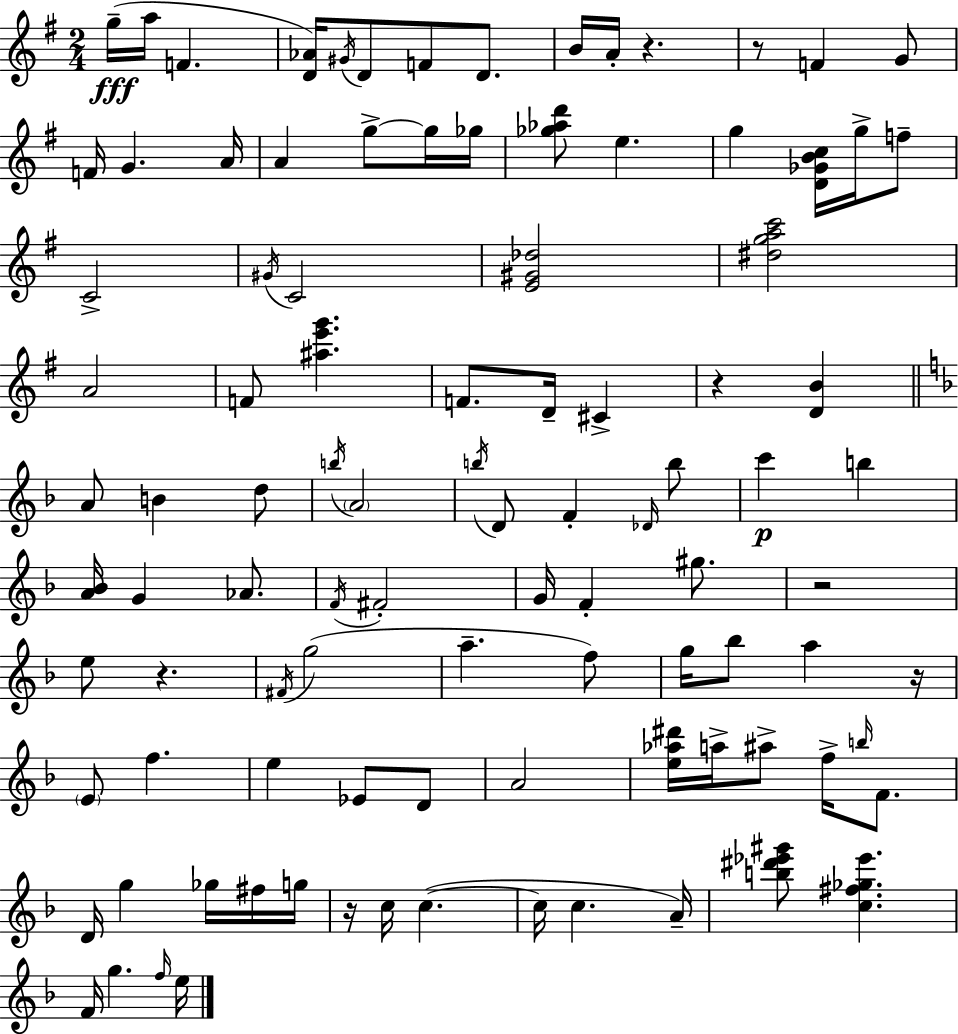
{
  \clef treble
  \numericTimeSignature
  \time 2/4
  \key g \major
  g''16--(\fff a''16 f'4. | <d' aes'>16) \acciaccatura { gis'16 } d'8 f'8 d'8. | b'16 a'16-. r4. | r8 f'4 g'8 | \break f'16 g'4. a'16 | a'4 g''8->~ g''16 ges''16 | <ges'' aes'' d'''>8 e''4. | g''4 <d' ges' b' c''>16 g''16-> f''8-- | \break c'2-> | \acciaccatura { gis'16 } c'2 | <e' gis' des''>2 | <dis'' g'' a'' c'''>2 | \break a'2 | f'8 <ais'' e''' g'''>4. | f'8. d'16-- cis'4-> | r4 <d' b'>4 | \break \bar "||" \break \key f \major a'8 b'4 d''8 | \acciaccatura { b''16 } \parenthesize a'2 | \acciaccatura { b''16 } d'8 f'4-. \grace { des'16 } b''8 | c'''4\p b''4 | \break <a' bes'>16 g'4 aes'8. | \acciaccatura { f'16 } fis'2-. | g'16 f'4-. gis''8. | r2 | \break e''8 r4. | \acciaccatura { fis'16 }( g''2 | a''4.-- f''8) | g''16 bes''8 a''4 r16 | \break \parenthesize e'8 f''4. | e''4 ees'8 d'8 | a'2 | <e'' aes'' dis'''>16 a''16-> ais''8-> f''16-> \grace { b''16 } f'8. | \break d'16 g''4 ges''16 fis''16 g''16 | r16 c''16 c''4.~( | c''16 c''4. a'16--) | <b'' dis''' ees''' gis'''>8 <c'' fis'' ges'' ees'''>4. | \break f'16 g''4. \grace { f''16 } e''16 | \bar "|."
}